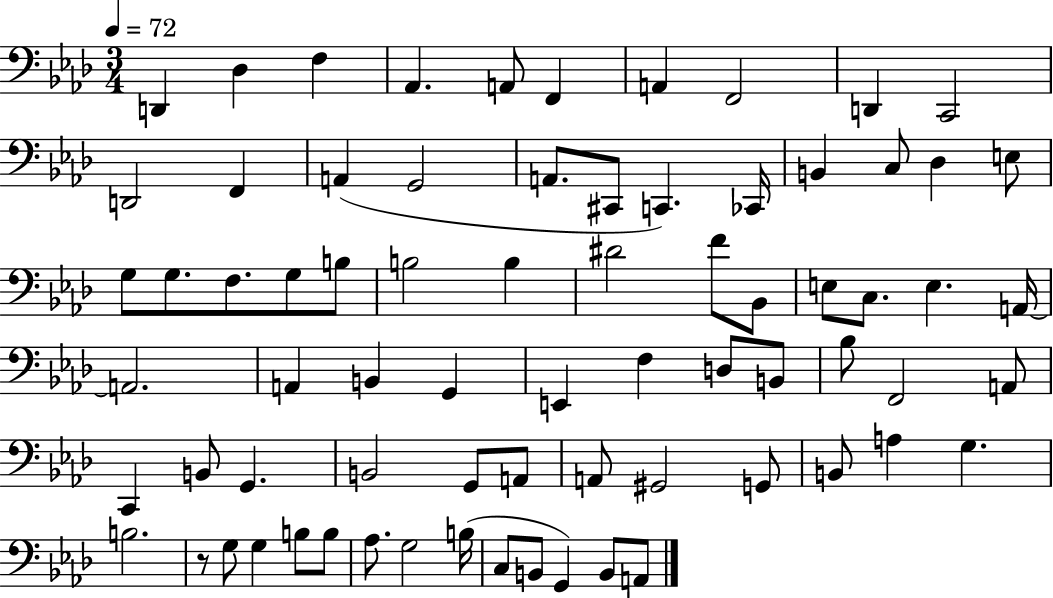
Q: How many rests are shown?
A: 1